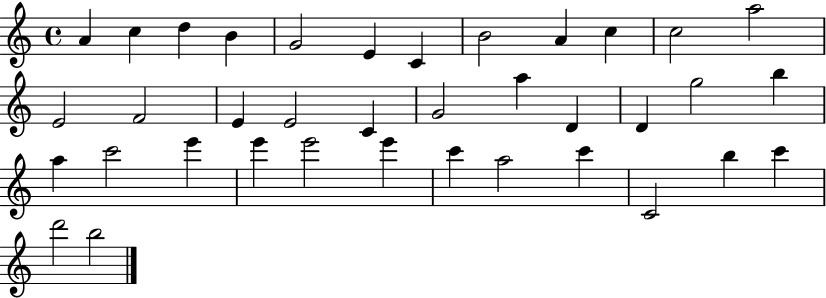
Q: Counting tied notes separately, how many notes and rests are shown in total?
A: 37